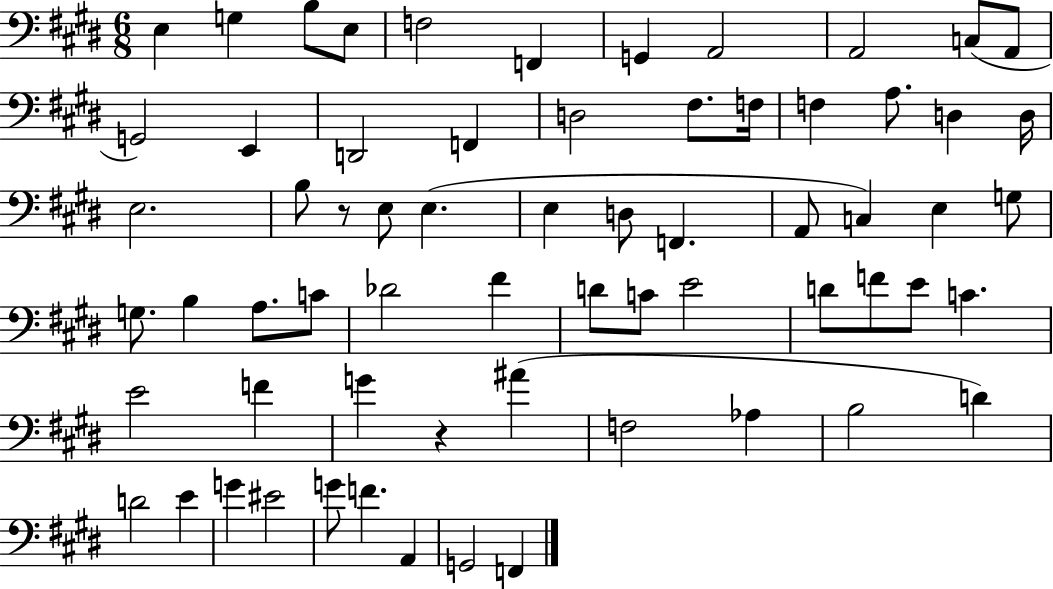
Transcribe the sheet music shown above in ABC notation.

X:1
T:
M:6/8
L:1/8
K:E clef=bass
E,2 =G,2 B, E, | =F,4 =F,,2 | =G,,2 A,,4 | A,,4 (=C, A,, |
=G,,4) E,,2 | =D,,4 =F,,2 | =D,4 F,3/2 =F,/2 | =F,2 A,3/2 =D,2 =D,/2 |
E,6 | B, z E, (E,3 | E,2 =D, =F,,3 | A,, =C,2) E,2 =G, |
=G,3/2 B,2 A,3/2 =C | _D4 F2 | =D =C E4 | =D =F E =C3 |
E4 =F2 | =G2 z2 (^A2 | =F,4 _A,2 | B,4 =D2) |
=D4 E2 | =G2 ^E4 | =G =F3 A,,2 | =G,,4 =F,,2 |]